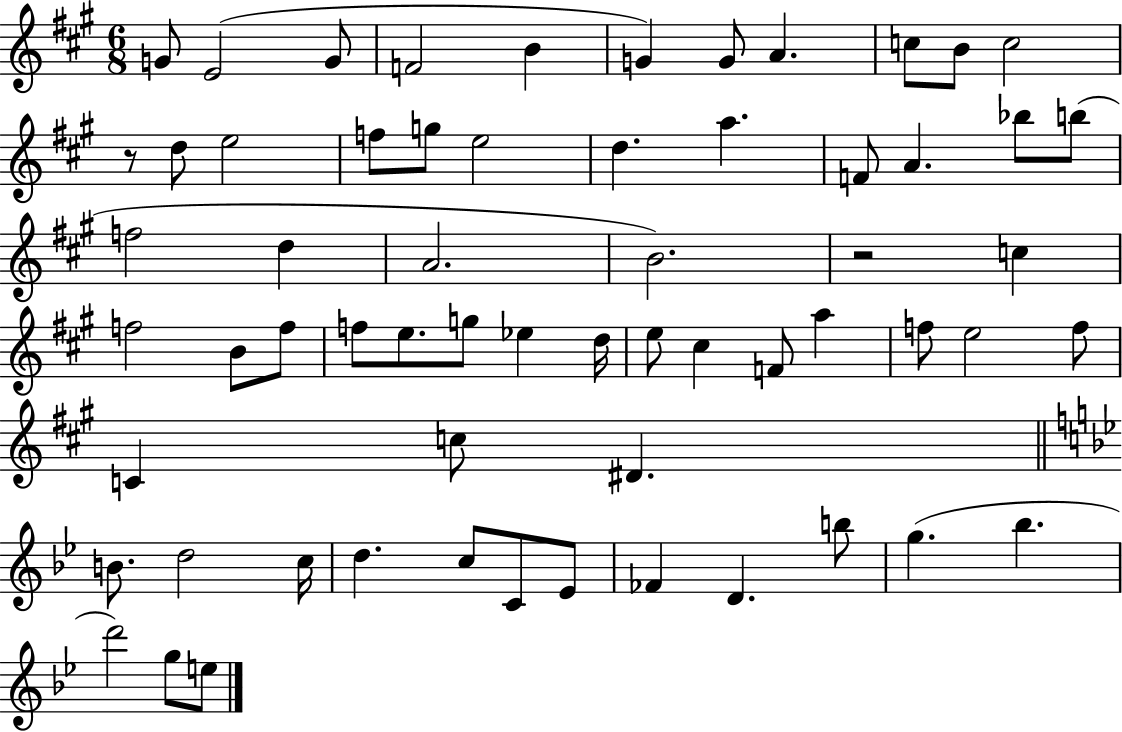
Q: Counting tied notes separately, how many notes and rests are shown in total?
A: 62